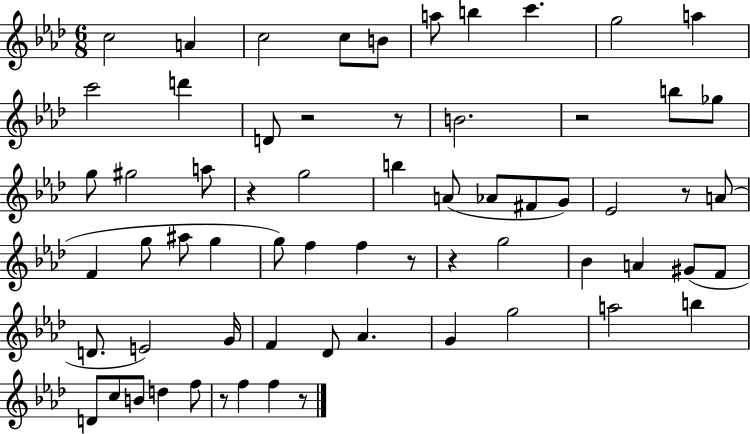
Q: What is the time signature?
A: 6/8